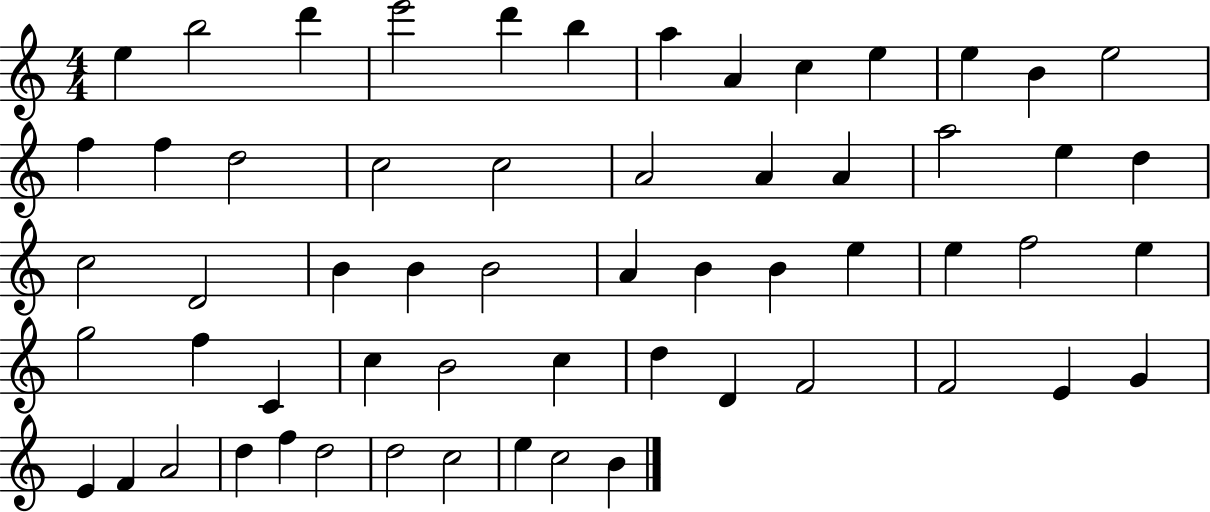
X:1
T:
M:4/4
L:1/8
K:C
e2 b4 d'2 | e'4 d'2 b2 | a2 A2 c2 e2 | e2 B2 e4 |
f2 f2 d4 | c4 c4 | A4 A2 A2 | a4 e2 d2 |
c4 D4 | B2 B2 B4 | A2 B2 B2 e2 | e2 f4 e2 |
g4 f2 C2 | c2 B4 c2 | d2 D2 F4 | F4 E2 G2 |
E2 F2 A4 | d2 f2 d4 | d4 c4 | e2 c4 B2 |]